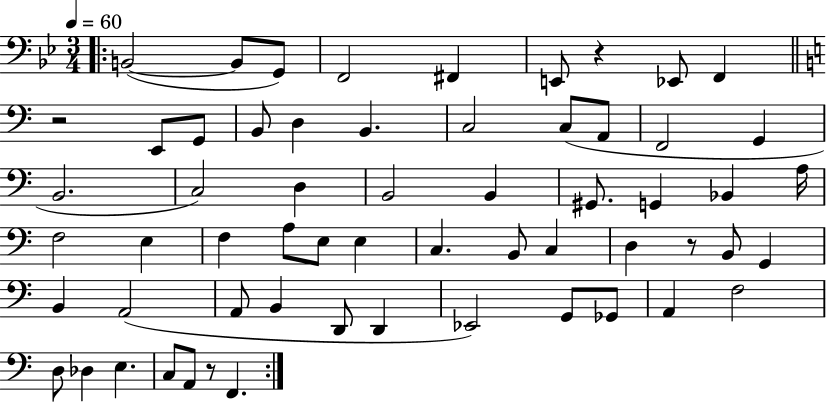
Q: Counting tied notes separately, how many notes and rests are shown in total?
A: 60